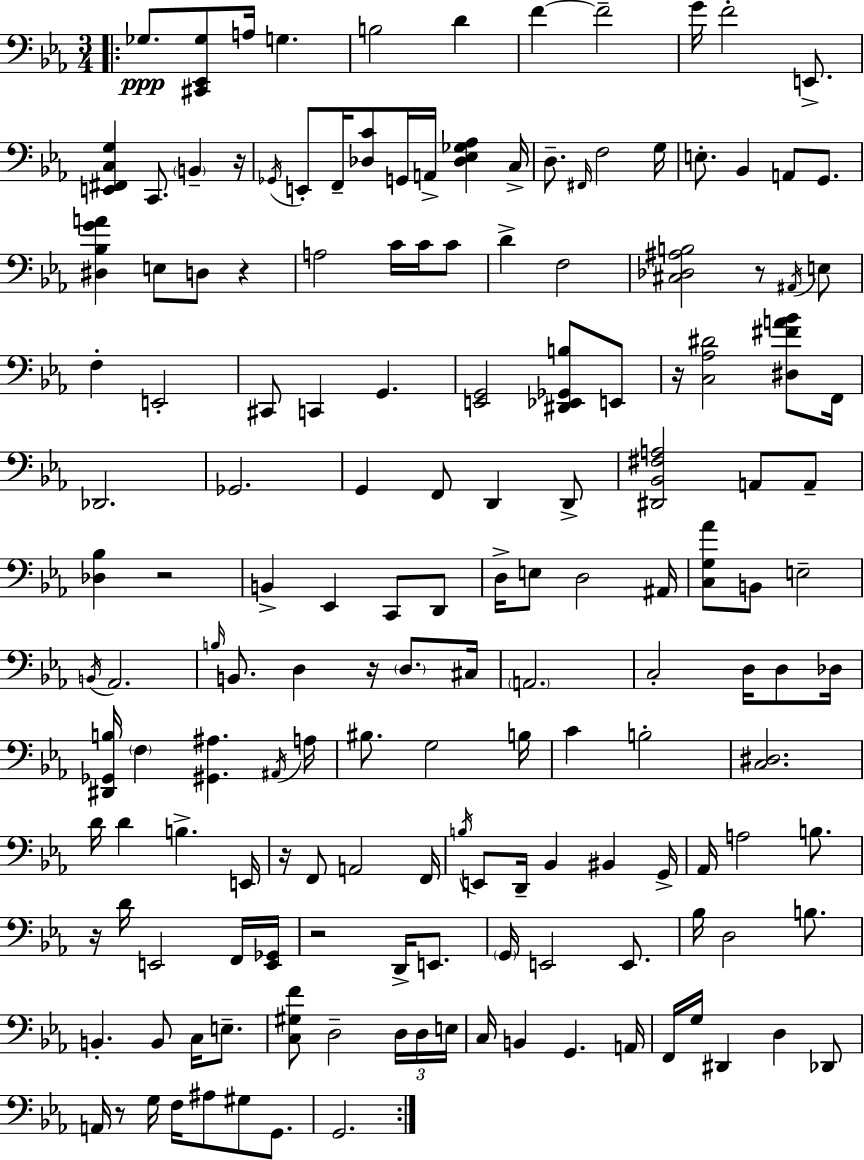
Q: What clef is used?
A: bass